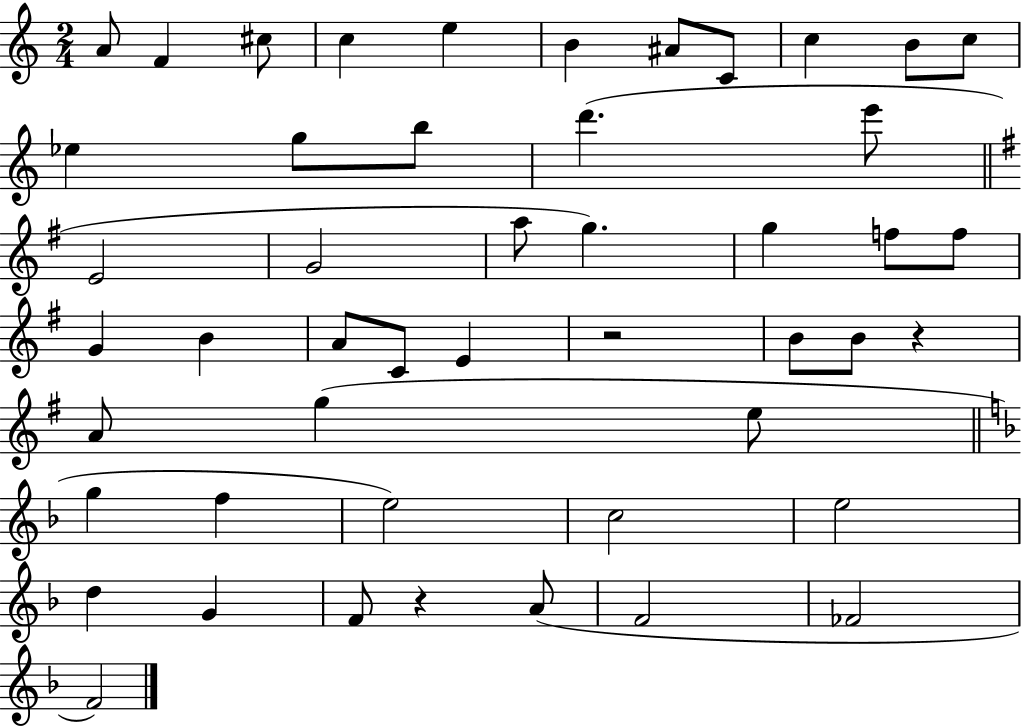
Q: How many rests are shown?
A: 3